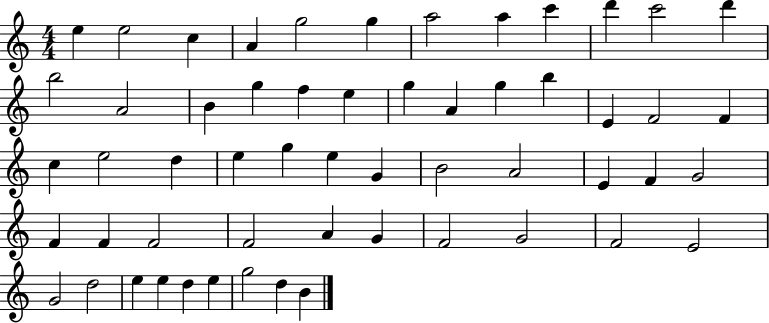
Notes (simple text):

E5/q E5/h C5/q A4/q G5/h G5/q A5/h A5/q C6/q D6/q C6/h D6/q B5/h A4/h B4/q G5/q F5/q E5/q G5/q A4/q G5/q B5/q E4/q F4/h F4/q C5/q E5/h D5/q E5/q G5/q E5/q G4/q B4/h A4/h E4/q F4/q G4/h F4/q F4/q F4/h F4/h A4/q G4/q F4/h G4/h F4/h E4/h G4/h D5/h E5/q E5/q D5/q E5/q G5/h D5/q B4/q